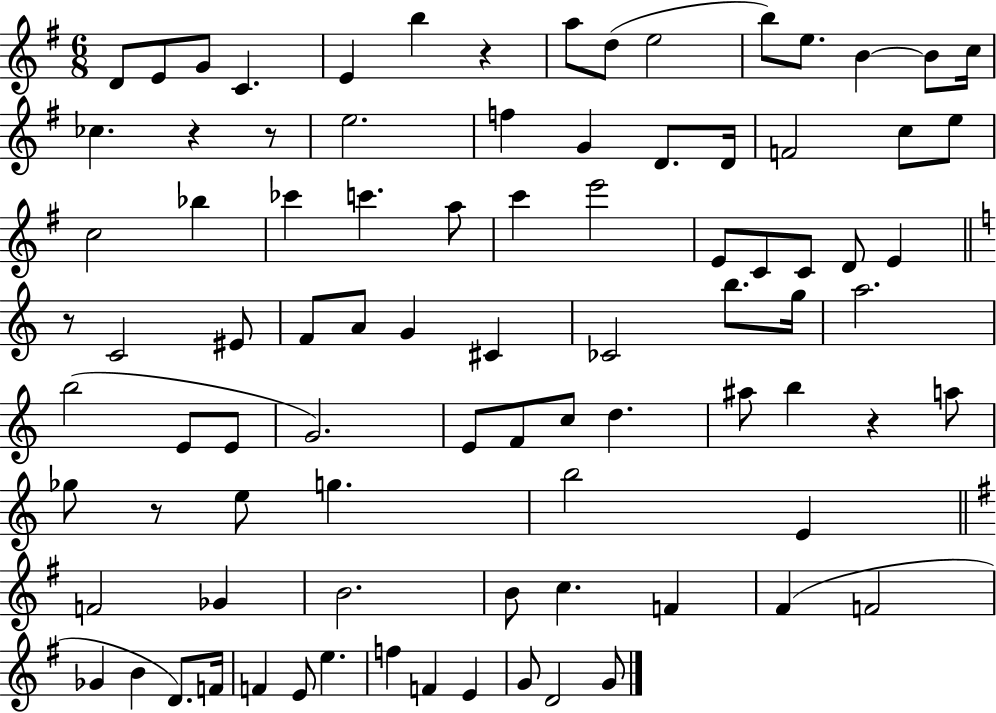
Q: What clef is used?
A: treble